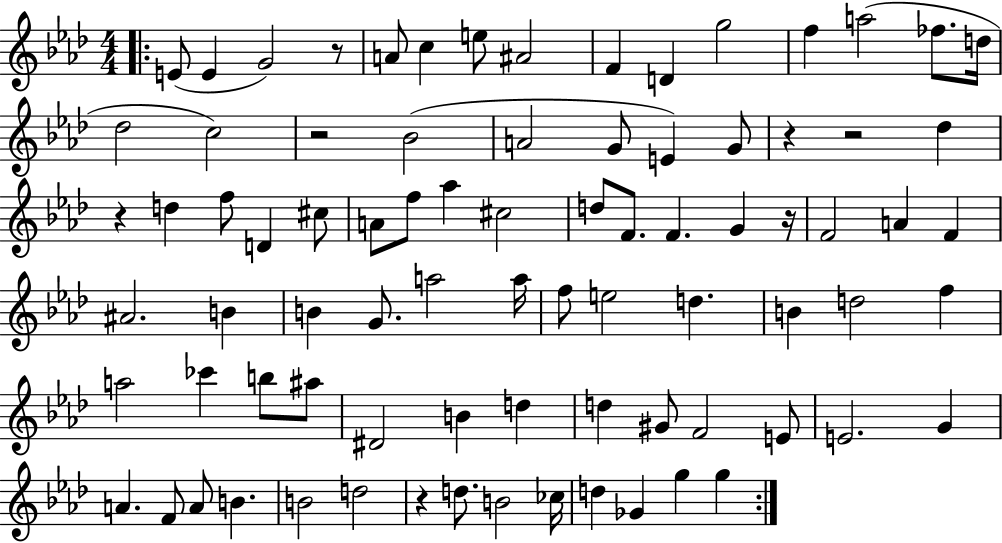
{
  \clef treble
  \numericTimeSignature
  \time 4/4
  \key aes \major
  \repeat volta 2 { \bar ".|:" e'8( e'4 g'2) r8 | a'8 c''4 e''8 ais'2 | f'4 d'4 g''2 | f''4 a''2( fes''8. d''16 | \break des''2 c''2) | r2 bes'2( | a'2 g'8 e'4) g'8 | r4 r2 des''4 | \break r4 d''4 f''8 d'4 cis''8 | a'8 f''8 aes''4 cis''2 | d''8 f'8. f'4. g'4 r16 | f'2 a'4 f'4 | \break ais'2. b'4 | b'4 g'8. a''2 a''16 | f''8 e''2 d''4. | b'4 d''2 f''4 | \break a''2 ces'''4 b''8 ais''8 | dis'2 b'4 d''4 | d''4 gis'8 f'2 e'8 | e'2. g'4 | \break a'4. f'8 a'8 b'4. | b'2 d''2 | r4 d''8. b'2 ces''16 | d''4 ges'4 g''4 g''4 | \break }
}